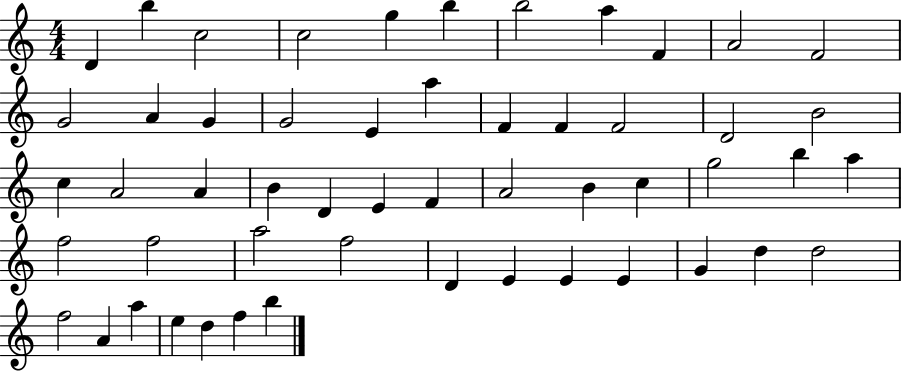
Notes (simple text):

D4/q B5/q C5/h C5/h G5/q B5/q B5/h A5/q F4/q A4/h F4/h G4/h A4/q G4/q G4/h E4/q A5/q F4/q F4/q F4/h D4/h B4/h C5/q A4/h A4/q B4/q D4/q E4/q F4/q A4/h B4/q C5/q G5/h B5/q A5/q F5/h F5/h A5/h F5/h D4/q E4/q E4/q E4/q G4/q D5/q D5/h F5/h A4/q A5/q E5/q D5/q F5/q B5/q